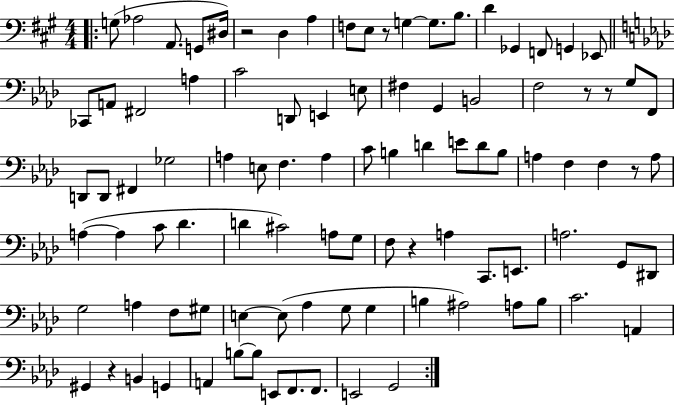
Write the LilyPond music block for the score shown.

{
  \clef bass
  \numericTimeSignature
  \time 4/4
  \key a \major
  \repeat volta 2 { \bar ".|:" g8( aes2 a,8. g,8 dis16) | r2 d4 a4 | f8 e8 r8 g4~ g8. b8. | d'4 ges,4 f,8 g,4 ees,8 | \break \bar "||" \break \key aes \major ces,8 a,8 fis,2 a4 | c'2 d,8 e,4 e8 | fis4 g,4 b,2 | f2 r8 r8 g8 f,8 | \break d,8 d,8 fis,4 ges2 | a4 e8 f4. a4 | c'8 b4 d'4 e'8 d'8 b8 | a4 f4 f4 r8 a8 | \break a4~( a4 c'8 des'4. | d'4 cis'2) a8 g8 | f8 r4 a4 c,8. e,8. | a2. g,8 dis,8 | \break g2 a4 f8 gis8 | e4~ e8( aes4 g8 g4 | b4 ais2) a8 b8 | c'2. a,4 | \break gis,4 r4 b,4 g,4 | a,4 b8~ b8 e,8 f,8. f,8. | e,2 g,2 | }
}